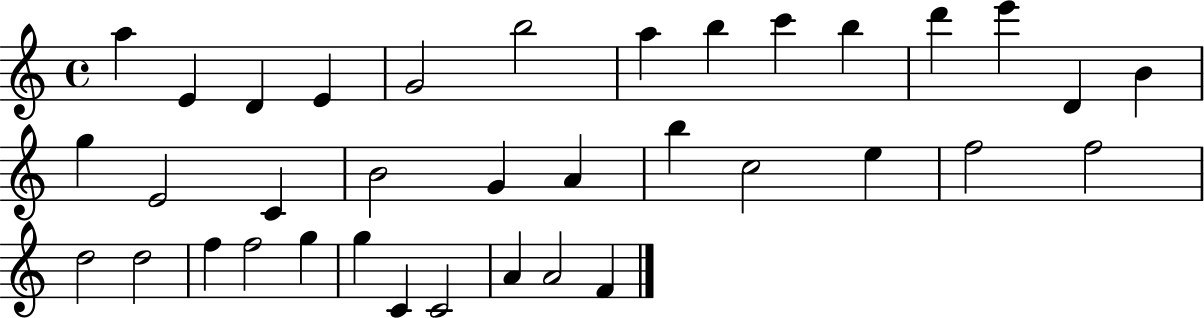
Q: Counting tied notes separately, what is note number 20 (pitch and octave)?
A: A4